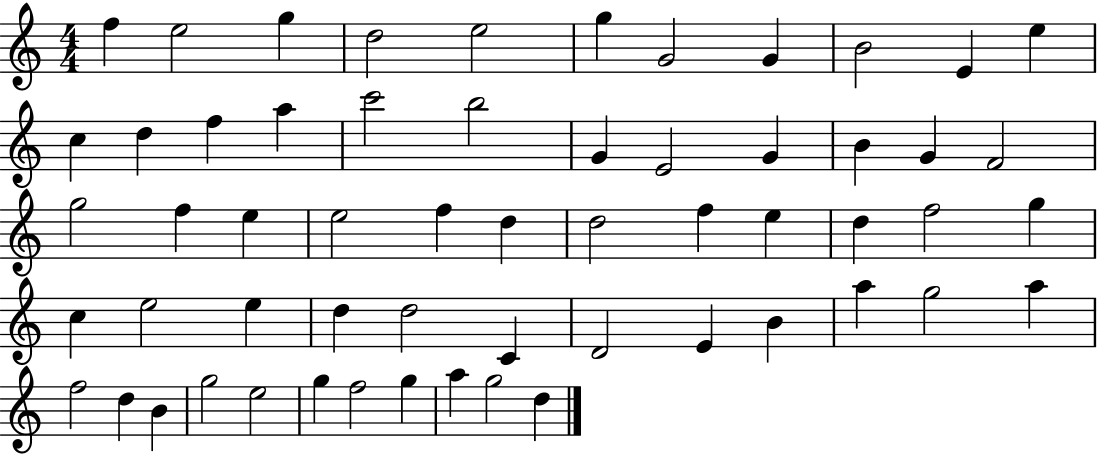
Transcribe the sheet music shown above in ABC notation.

X:1
T:
M:4/4
L:1/8
K:C
f2 e4 g2 | d4 e4 | g2 G4 G2 | B4 E2 e2 |
c2 d2 f2 a2 | c'4 b4 | G2 E4 G2 | B2 G2 F4 |
g4 f2 e2 | e4 f2 d2 | d4 f2 e2 | d2 f4 g2 |
c2 e4 e2 | d2 d4 C2 | D4 E2 B2 | a2 g4 a2 |
f4 d2 B2 | g4 e4 | g2 f4 g2 | a2 g4 d2 |]